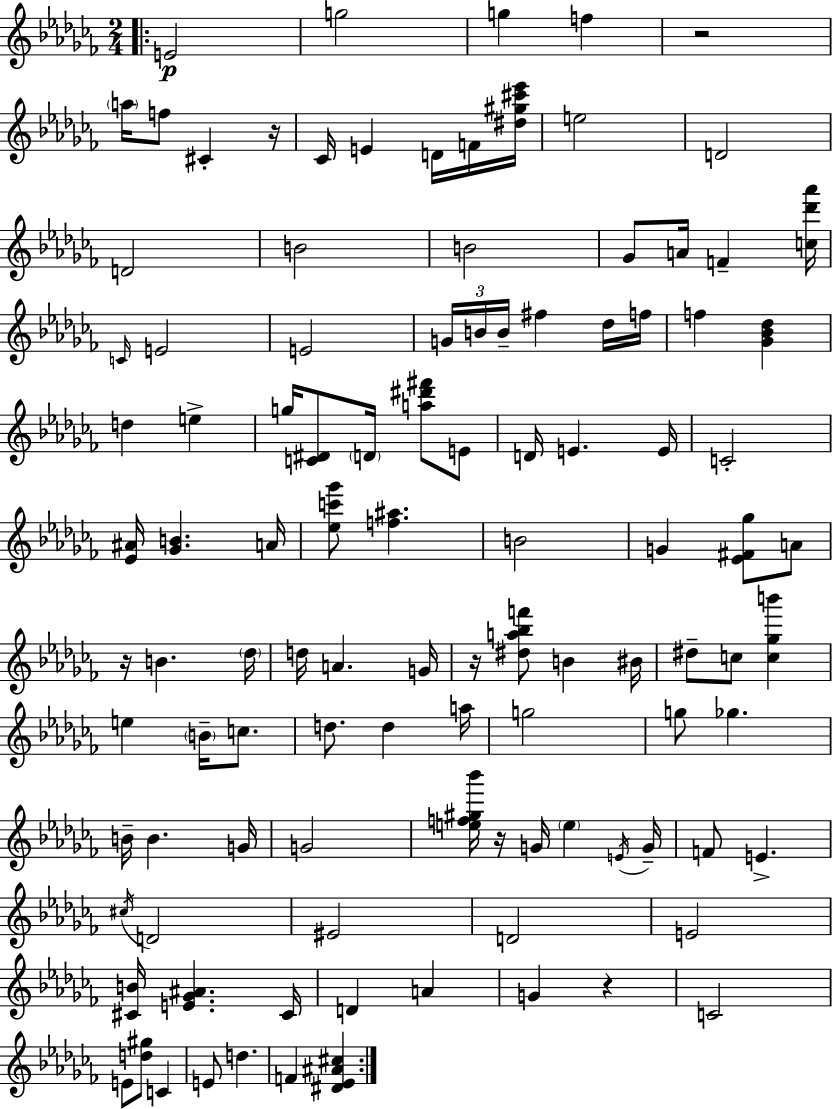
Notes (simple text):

E4/h G5/h G5/q F5/q R/h A5/s F5/e C#4/q R/s Cb4/s E4/q D4/s F4/s [D#5,G#5,C#6,Eb6]/s E5/h D4/h D4/h B4/h B4/h Gb4/e A4/s F4/q [C5,Db6,Ab6]/s {C4/s} E4/h E4/h 3(G4/s B4/s B4/s) F#5/q Db5/s F5/s F5/q [Gb4,Bb4,Db5]/q D5/q E5/q G5/s [C4,D#4]/e D4/s [A5,D#6,F#6]/e E4/e D4/s E4/q. E4/s C4/h [Eb4,A#4]/s [Gb4,B4]/q. A4/s [Eb5,C6,Gb6]/e [F5,A#5]/q. B4/h G4/q [Eb4,F#4,Gb5]/e A4/e R/s B4/q. Db5/s D5/s A4/q. G4/s R/s [D#5,A5,Bb5,F6]/e B4/q B#4/s D#5/e C5/e [C5,Gb5,B6]/q E5/q B4/s C5/e. D5/e. D5/q A5/s G5/h G5/e Gb5/q. B4/s B4/q. G4/s G4/h [E5,F5,G#5,Bb6]/s R/s G4/s E5/q {E4/s} G4/s F4/e E4/q. {C#5/s} D4/h E#4/h D4/h E4/h [C#4,B4]/s [E4,Gb4,A#4]/q. C#4/s D4/q A4/q G4/q R/q C4/h E4/e [D5,G#5]/e C4/q E4/e D5/q. F4/q [D#4,Eb4,A#4,C#5]/q